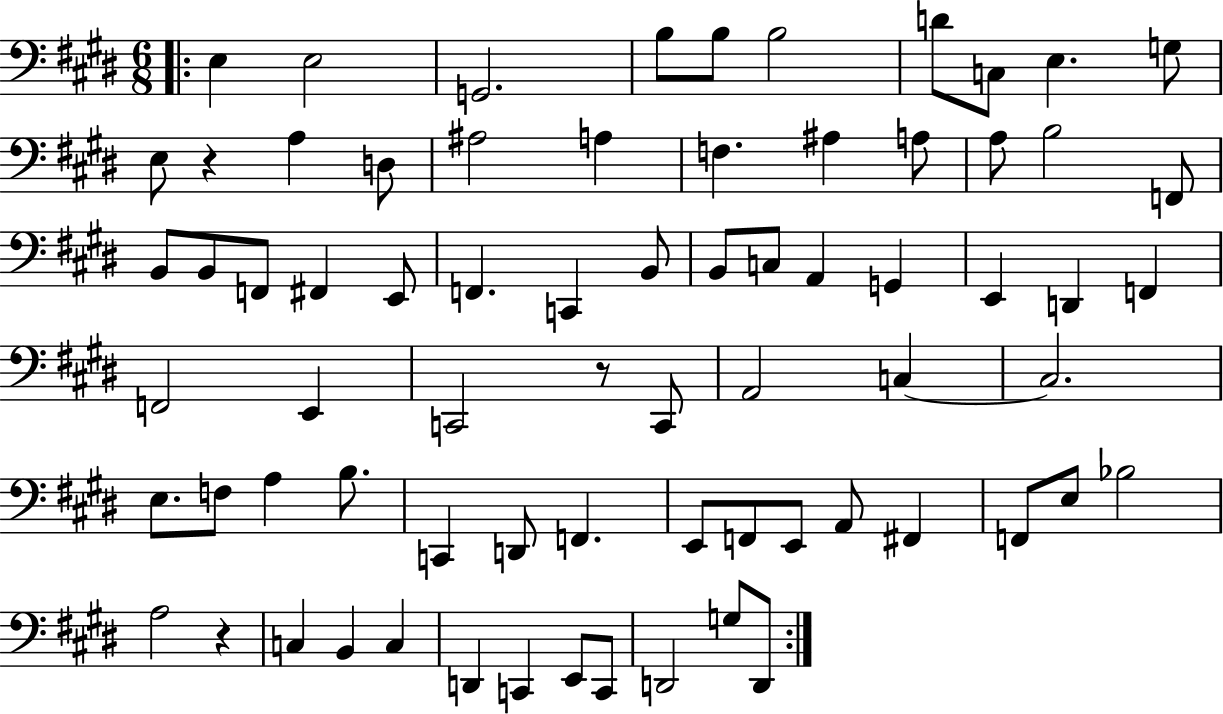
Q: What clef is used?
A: bass